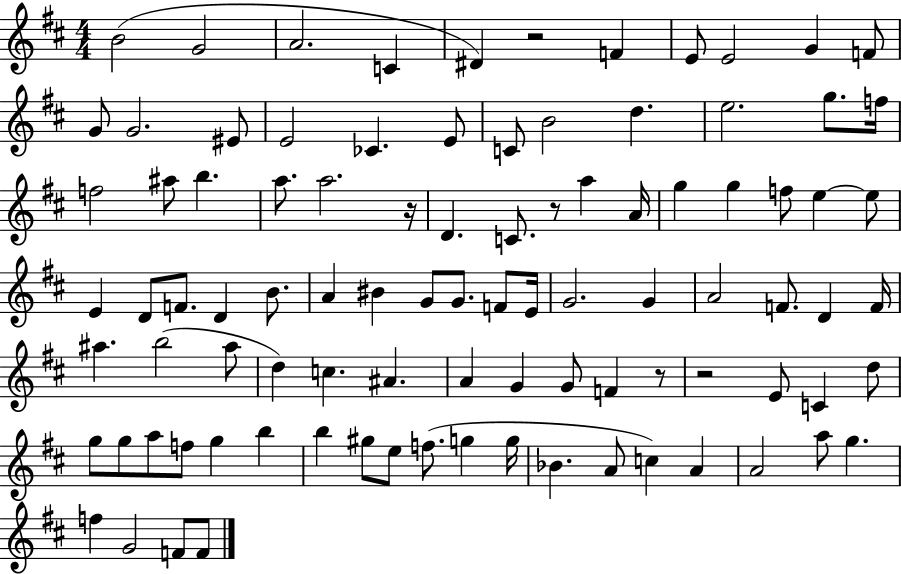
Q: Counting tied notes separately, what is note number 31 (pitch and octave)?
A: A4